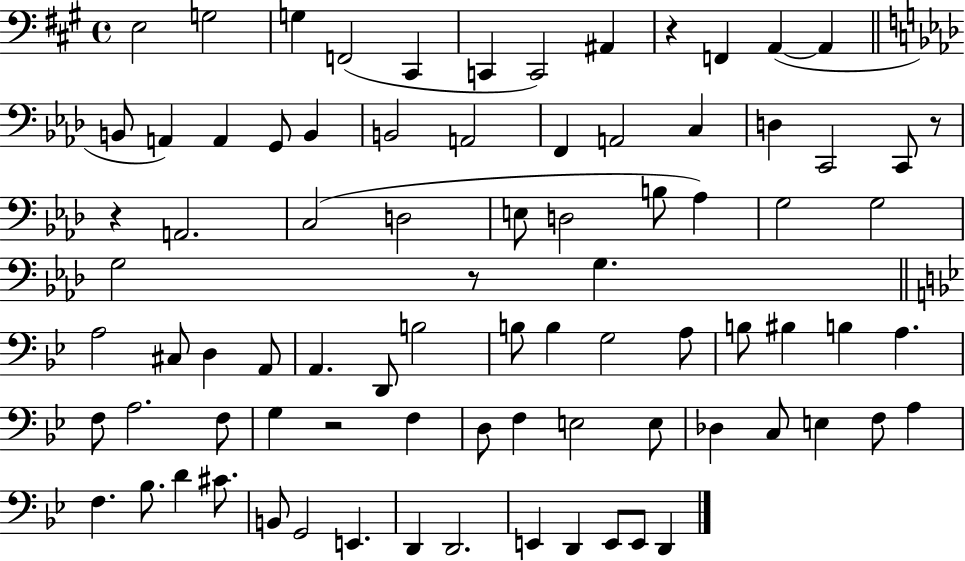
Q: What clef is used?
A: bass